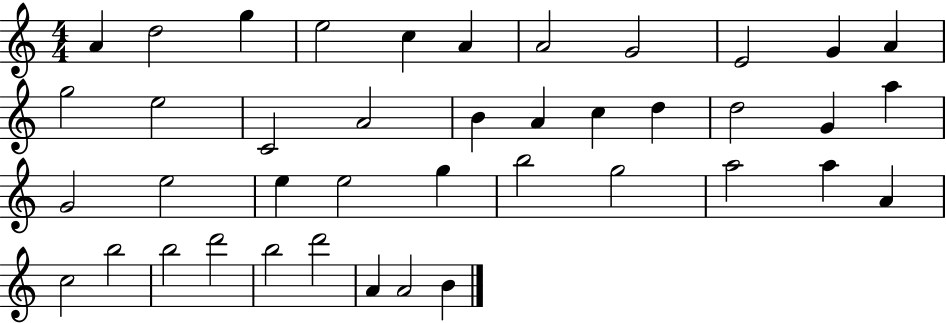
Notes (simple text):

A4/q D5/h G5/q E5/h C5/q A4/q A4/h G4/h E4/h G4/q A4/q G5/h E5/h C4/h A4/h B4/q A4/q C5/q D5/q D5/h G4/q A5/q G4/h E5/h E5/q E5/h G5/q B5/h G5/h A5/h A5/q A4/q C5/h B5/h B5/h D6/h B5/h D6/h A4/q A4/h B4/q